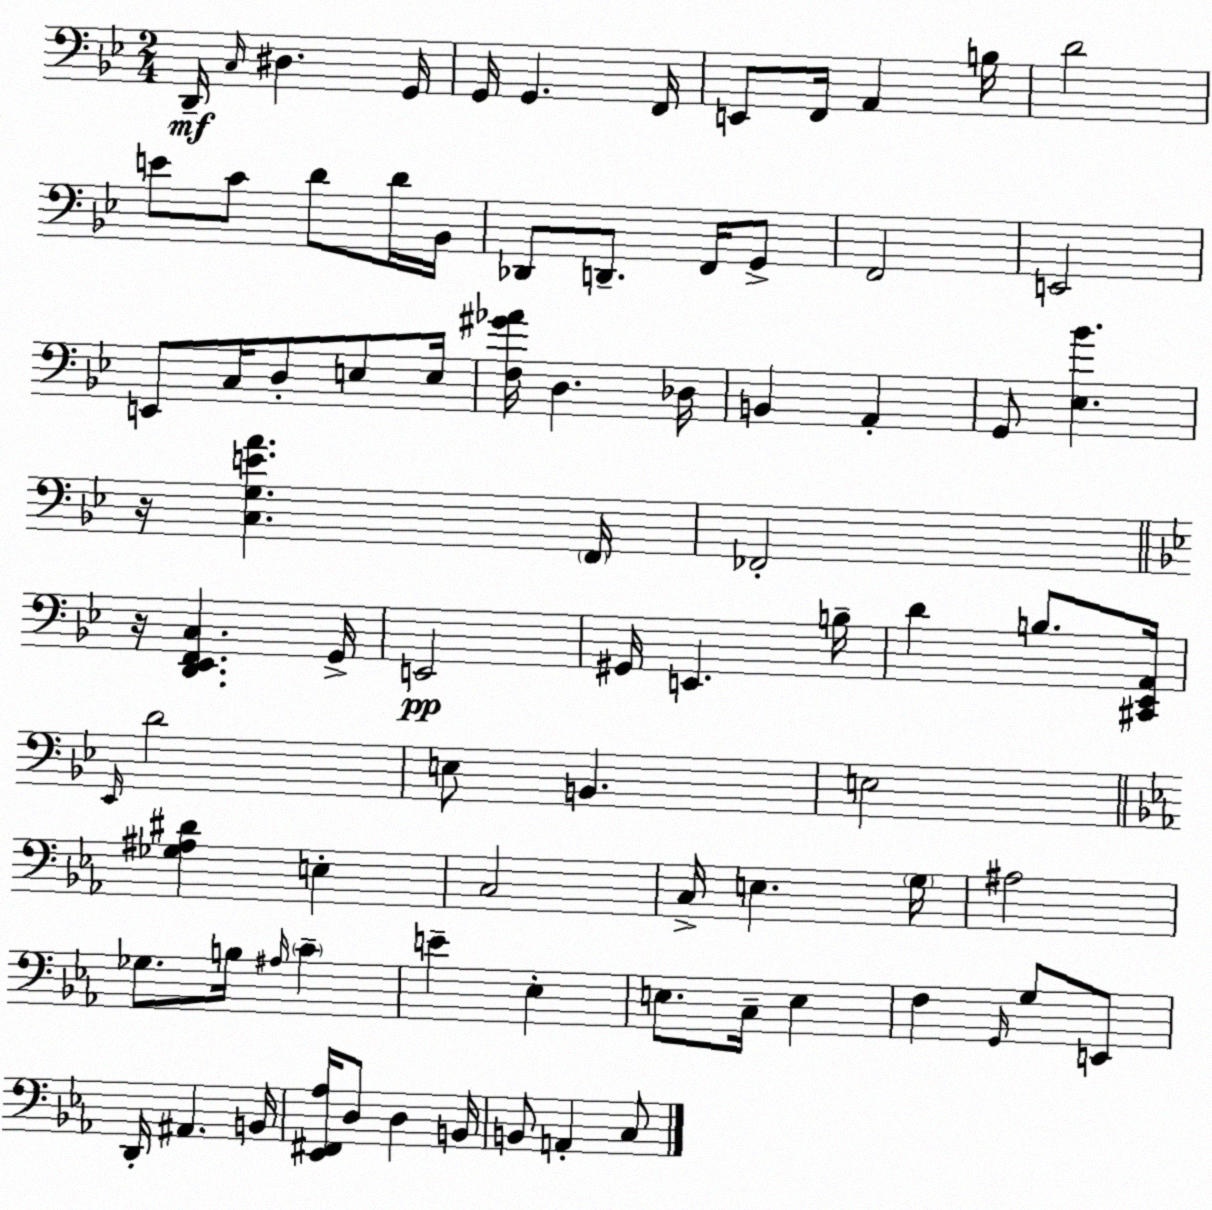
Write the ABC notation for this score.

X:1
T:
M:2/4
L:1/8
K:Bb clef=bass
!mf!!tenuto!D,,/2 {C,/2} ^D,3 G,,/2 | G,,/2 G,,3 F,,/2 | =E,, F,,/2 A,,2 =B,/2 | D4 |
=E C D D/2 B,,/2 | _D,, !tenuto!=D,,3/2 F,,/2 !accent!G,, | F,,4 | =E,,4 |
=E,, C,/2 .D, =E, =E,/2 | [F,^G_A]/2 D,3 _D,/2 | =B,,2 .A,,2 | G,, [E,B]3 |
z/2 [C,G,=EA]3 F,,/2 | ._F,,4 ||
K:Bb clef=bass
z/2 [D,,E,,F,,C,]3 !accent!G,,/2 | !pp!=E,,4 | ^G,,/2 =E,,3 !tenuto!=B,/2 | D2 =B,3/2 [^C,,E,,A,,]/2 |
{E,,/2} D4 | =E, =B,,3 | =E,4 ||
K:Eb clef=bass
[_G,^A,^D]2 .=E,2 | C,4 | !accent!C,/2 =E,3 G,/2 | ^A,4 |
_G,3/2 =B,/2 {^A,/2} !tenuto!C2 | !tenuto!=E2 ._E,2 | =E,3/2 !tenuto!C,/2 =E,2 | F,2 {G,,/2} G, =E,, |
.D,,/2 ^A,,3 =B,,/2 | [E,,^F,,A,]/2 D, D,2 =B,,/2 | =B,, .=A,,2 C, |]